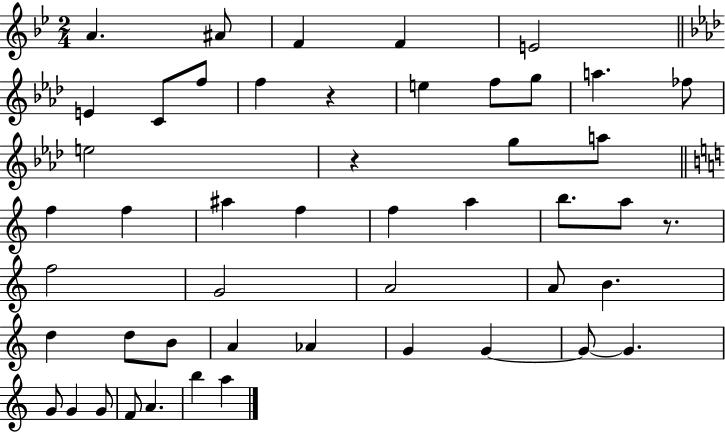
A4/q. A#4/e F4/q F4/q E4/h E4/q C4/e F5/e F5/q R/q E5/q F5/e G5/e A5/q. Fb5/e E5/h R/q G5/e A5/e F5/q F5/q A#5/q F5/q F5/q A5/q B5/e. A5/e R/e. F5/h G4/h A4/h A4/e B4/q. D5/q D5/e B4/e A4/q Ab4/q G4/q G4/q G4/e G4/q. G4/e G4/q G4/e F4/e A4/q. B5/q A5/q